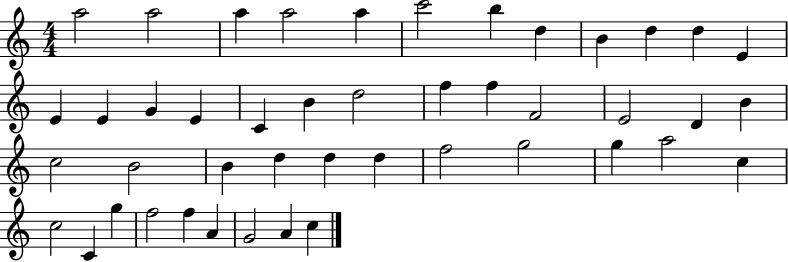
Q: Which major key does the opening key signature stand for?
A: C major